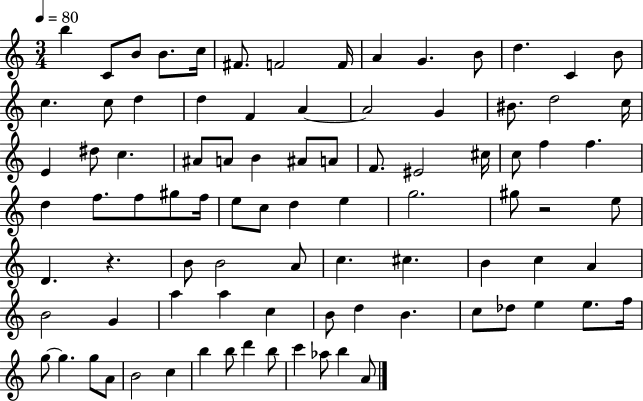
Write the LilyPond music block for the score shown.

{
  \clef treble
  \numericTimeSignature
  \time 3/4
  \key c \major
  \tempo 4 = 80
  b''4 c'8 b'8 b'8. c''16 | fis'8. f'2 f'16 | a'4 g'4. b'8 | d''4. c'4 b'8 | \break c''4. c''8 d''4 | d''4 f'4 a'4~ | a'2 g'4 | bis'8. d''2 c''16 | \break e'4 dis''8 c''4. | ais'8 a'8 b'4 ais'8 a'8 | f'8. eis'2 cis''16 | c''8 f''4 f''4. | \break d''4 f''8. f''8 gis''8 f''16 | e''8 c''8 d''4 e''4 | g''2. | gis''8 r2 e''8 | \break d'4. r4. | b'8 b'2 a'8 | c''4. cis''4. | b'4 c''4 a'4 | \break b'2 g'4 | a''4 a''4 c''4 | b'8 d''4 b'4. | c''8 des''8 e''4 e''8. f''16 | \break g''8~ g''4. g''8 a'8 | b'2 c''4 | b''4 b''8 d'''4 b''8 | c'''4 aes''8 b''4 a'8 | \break \bar "|."
}